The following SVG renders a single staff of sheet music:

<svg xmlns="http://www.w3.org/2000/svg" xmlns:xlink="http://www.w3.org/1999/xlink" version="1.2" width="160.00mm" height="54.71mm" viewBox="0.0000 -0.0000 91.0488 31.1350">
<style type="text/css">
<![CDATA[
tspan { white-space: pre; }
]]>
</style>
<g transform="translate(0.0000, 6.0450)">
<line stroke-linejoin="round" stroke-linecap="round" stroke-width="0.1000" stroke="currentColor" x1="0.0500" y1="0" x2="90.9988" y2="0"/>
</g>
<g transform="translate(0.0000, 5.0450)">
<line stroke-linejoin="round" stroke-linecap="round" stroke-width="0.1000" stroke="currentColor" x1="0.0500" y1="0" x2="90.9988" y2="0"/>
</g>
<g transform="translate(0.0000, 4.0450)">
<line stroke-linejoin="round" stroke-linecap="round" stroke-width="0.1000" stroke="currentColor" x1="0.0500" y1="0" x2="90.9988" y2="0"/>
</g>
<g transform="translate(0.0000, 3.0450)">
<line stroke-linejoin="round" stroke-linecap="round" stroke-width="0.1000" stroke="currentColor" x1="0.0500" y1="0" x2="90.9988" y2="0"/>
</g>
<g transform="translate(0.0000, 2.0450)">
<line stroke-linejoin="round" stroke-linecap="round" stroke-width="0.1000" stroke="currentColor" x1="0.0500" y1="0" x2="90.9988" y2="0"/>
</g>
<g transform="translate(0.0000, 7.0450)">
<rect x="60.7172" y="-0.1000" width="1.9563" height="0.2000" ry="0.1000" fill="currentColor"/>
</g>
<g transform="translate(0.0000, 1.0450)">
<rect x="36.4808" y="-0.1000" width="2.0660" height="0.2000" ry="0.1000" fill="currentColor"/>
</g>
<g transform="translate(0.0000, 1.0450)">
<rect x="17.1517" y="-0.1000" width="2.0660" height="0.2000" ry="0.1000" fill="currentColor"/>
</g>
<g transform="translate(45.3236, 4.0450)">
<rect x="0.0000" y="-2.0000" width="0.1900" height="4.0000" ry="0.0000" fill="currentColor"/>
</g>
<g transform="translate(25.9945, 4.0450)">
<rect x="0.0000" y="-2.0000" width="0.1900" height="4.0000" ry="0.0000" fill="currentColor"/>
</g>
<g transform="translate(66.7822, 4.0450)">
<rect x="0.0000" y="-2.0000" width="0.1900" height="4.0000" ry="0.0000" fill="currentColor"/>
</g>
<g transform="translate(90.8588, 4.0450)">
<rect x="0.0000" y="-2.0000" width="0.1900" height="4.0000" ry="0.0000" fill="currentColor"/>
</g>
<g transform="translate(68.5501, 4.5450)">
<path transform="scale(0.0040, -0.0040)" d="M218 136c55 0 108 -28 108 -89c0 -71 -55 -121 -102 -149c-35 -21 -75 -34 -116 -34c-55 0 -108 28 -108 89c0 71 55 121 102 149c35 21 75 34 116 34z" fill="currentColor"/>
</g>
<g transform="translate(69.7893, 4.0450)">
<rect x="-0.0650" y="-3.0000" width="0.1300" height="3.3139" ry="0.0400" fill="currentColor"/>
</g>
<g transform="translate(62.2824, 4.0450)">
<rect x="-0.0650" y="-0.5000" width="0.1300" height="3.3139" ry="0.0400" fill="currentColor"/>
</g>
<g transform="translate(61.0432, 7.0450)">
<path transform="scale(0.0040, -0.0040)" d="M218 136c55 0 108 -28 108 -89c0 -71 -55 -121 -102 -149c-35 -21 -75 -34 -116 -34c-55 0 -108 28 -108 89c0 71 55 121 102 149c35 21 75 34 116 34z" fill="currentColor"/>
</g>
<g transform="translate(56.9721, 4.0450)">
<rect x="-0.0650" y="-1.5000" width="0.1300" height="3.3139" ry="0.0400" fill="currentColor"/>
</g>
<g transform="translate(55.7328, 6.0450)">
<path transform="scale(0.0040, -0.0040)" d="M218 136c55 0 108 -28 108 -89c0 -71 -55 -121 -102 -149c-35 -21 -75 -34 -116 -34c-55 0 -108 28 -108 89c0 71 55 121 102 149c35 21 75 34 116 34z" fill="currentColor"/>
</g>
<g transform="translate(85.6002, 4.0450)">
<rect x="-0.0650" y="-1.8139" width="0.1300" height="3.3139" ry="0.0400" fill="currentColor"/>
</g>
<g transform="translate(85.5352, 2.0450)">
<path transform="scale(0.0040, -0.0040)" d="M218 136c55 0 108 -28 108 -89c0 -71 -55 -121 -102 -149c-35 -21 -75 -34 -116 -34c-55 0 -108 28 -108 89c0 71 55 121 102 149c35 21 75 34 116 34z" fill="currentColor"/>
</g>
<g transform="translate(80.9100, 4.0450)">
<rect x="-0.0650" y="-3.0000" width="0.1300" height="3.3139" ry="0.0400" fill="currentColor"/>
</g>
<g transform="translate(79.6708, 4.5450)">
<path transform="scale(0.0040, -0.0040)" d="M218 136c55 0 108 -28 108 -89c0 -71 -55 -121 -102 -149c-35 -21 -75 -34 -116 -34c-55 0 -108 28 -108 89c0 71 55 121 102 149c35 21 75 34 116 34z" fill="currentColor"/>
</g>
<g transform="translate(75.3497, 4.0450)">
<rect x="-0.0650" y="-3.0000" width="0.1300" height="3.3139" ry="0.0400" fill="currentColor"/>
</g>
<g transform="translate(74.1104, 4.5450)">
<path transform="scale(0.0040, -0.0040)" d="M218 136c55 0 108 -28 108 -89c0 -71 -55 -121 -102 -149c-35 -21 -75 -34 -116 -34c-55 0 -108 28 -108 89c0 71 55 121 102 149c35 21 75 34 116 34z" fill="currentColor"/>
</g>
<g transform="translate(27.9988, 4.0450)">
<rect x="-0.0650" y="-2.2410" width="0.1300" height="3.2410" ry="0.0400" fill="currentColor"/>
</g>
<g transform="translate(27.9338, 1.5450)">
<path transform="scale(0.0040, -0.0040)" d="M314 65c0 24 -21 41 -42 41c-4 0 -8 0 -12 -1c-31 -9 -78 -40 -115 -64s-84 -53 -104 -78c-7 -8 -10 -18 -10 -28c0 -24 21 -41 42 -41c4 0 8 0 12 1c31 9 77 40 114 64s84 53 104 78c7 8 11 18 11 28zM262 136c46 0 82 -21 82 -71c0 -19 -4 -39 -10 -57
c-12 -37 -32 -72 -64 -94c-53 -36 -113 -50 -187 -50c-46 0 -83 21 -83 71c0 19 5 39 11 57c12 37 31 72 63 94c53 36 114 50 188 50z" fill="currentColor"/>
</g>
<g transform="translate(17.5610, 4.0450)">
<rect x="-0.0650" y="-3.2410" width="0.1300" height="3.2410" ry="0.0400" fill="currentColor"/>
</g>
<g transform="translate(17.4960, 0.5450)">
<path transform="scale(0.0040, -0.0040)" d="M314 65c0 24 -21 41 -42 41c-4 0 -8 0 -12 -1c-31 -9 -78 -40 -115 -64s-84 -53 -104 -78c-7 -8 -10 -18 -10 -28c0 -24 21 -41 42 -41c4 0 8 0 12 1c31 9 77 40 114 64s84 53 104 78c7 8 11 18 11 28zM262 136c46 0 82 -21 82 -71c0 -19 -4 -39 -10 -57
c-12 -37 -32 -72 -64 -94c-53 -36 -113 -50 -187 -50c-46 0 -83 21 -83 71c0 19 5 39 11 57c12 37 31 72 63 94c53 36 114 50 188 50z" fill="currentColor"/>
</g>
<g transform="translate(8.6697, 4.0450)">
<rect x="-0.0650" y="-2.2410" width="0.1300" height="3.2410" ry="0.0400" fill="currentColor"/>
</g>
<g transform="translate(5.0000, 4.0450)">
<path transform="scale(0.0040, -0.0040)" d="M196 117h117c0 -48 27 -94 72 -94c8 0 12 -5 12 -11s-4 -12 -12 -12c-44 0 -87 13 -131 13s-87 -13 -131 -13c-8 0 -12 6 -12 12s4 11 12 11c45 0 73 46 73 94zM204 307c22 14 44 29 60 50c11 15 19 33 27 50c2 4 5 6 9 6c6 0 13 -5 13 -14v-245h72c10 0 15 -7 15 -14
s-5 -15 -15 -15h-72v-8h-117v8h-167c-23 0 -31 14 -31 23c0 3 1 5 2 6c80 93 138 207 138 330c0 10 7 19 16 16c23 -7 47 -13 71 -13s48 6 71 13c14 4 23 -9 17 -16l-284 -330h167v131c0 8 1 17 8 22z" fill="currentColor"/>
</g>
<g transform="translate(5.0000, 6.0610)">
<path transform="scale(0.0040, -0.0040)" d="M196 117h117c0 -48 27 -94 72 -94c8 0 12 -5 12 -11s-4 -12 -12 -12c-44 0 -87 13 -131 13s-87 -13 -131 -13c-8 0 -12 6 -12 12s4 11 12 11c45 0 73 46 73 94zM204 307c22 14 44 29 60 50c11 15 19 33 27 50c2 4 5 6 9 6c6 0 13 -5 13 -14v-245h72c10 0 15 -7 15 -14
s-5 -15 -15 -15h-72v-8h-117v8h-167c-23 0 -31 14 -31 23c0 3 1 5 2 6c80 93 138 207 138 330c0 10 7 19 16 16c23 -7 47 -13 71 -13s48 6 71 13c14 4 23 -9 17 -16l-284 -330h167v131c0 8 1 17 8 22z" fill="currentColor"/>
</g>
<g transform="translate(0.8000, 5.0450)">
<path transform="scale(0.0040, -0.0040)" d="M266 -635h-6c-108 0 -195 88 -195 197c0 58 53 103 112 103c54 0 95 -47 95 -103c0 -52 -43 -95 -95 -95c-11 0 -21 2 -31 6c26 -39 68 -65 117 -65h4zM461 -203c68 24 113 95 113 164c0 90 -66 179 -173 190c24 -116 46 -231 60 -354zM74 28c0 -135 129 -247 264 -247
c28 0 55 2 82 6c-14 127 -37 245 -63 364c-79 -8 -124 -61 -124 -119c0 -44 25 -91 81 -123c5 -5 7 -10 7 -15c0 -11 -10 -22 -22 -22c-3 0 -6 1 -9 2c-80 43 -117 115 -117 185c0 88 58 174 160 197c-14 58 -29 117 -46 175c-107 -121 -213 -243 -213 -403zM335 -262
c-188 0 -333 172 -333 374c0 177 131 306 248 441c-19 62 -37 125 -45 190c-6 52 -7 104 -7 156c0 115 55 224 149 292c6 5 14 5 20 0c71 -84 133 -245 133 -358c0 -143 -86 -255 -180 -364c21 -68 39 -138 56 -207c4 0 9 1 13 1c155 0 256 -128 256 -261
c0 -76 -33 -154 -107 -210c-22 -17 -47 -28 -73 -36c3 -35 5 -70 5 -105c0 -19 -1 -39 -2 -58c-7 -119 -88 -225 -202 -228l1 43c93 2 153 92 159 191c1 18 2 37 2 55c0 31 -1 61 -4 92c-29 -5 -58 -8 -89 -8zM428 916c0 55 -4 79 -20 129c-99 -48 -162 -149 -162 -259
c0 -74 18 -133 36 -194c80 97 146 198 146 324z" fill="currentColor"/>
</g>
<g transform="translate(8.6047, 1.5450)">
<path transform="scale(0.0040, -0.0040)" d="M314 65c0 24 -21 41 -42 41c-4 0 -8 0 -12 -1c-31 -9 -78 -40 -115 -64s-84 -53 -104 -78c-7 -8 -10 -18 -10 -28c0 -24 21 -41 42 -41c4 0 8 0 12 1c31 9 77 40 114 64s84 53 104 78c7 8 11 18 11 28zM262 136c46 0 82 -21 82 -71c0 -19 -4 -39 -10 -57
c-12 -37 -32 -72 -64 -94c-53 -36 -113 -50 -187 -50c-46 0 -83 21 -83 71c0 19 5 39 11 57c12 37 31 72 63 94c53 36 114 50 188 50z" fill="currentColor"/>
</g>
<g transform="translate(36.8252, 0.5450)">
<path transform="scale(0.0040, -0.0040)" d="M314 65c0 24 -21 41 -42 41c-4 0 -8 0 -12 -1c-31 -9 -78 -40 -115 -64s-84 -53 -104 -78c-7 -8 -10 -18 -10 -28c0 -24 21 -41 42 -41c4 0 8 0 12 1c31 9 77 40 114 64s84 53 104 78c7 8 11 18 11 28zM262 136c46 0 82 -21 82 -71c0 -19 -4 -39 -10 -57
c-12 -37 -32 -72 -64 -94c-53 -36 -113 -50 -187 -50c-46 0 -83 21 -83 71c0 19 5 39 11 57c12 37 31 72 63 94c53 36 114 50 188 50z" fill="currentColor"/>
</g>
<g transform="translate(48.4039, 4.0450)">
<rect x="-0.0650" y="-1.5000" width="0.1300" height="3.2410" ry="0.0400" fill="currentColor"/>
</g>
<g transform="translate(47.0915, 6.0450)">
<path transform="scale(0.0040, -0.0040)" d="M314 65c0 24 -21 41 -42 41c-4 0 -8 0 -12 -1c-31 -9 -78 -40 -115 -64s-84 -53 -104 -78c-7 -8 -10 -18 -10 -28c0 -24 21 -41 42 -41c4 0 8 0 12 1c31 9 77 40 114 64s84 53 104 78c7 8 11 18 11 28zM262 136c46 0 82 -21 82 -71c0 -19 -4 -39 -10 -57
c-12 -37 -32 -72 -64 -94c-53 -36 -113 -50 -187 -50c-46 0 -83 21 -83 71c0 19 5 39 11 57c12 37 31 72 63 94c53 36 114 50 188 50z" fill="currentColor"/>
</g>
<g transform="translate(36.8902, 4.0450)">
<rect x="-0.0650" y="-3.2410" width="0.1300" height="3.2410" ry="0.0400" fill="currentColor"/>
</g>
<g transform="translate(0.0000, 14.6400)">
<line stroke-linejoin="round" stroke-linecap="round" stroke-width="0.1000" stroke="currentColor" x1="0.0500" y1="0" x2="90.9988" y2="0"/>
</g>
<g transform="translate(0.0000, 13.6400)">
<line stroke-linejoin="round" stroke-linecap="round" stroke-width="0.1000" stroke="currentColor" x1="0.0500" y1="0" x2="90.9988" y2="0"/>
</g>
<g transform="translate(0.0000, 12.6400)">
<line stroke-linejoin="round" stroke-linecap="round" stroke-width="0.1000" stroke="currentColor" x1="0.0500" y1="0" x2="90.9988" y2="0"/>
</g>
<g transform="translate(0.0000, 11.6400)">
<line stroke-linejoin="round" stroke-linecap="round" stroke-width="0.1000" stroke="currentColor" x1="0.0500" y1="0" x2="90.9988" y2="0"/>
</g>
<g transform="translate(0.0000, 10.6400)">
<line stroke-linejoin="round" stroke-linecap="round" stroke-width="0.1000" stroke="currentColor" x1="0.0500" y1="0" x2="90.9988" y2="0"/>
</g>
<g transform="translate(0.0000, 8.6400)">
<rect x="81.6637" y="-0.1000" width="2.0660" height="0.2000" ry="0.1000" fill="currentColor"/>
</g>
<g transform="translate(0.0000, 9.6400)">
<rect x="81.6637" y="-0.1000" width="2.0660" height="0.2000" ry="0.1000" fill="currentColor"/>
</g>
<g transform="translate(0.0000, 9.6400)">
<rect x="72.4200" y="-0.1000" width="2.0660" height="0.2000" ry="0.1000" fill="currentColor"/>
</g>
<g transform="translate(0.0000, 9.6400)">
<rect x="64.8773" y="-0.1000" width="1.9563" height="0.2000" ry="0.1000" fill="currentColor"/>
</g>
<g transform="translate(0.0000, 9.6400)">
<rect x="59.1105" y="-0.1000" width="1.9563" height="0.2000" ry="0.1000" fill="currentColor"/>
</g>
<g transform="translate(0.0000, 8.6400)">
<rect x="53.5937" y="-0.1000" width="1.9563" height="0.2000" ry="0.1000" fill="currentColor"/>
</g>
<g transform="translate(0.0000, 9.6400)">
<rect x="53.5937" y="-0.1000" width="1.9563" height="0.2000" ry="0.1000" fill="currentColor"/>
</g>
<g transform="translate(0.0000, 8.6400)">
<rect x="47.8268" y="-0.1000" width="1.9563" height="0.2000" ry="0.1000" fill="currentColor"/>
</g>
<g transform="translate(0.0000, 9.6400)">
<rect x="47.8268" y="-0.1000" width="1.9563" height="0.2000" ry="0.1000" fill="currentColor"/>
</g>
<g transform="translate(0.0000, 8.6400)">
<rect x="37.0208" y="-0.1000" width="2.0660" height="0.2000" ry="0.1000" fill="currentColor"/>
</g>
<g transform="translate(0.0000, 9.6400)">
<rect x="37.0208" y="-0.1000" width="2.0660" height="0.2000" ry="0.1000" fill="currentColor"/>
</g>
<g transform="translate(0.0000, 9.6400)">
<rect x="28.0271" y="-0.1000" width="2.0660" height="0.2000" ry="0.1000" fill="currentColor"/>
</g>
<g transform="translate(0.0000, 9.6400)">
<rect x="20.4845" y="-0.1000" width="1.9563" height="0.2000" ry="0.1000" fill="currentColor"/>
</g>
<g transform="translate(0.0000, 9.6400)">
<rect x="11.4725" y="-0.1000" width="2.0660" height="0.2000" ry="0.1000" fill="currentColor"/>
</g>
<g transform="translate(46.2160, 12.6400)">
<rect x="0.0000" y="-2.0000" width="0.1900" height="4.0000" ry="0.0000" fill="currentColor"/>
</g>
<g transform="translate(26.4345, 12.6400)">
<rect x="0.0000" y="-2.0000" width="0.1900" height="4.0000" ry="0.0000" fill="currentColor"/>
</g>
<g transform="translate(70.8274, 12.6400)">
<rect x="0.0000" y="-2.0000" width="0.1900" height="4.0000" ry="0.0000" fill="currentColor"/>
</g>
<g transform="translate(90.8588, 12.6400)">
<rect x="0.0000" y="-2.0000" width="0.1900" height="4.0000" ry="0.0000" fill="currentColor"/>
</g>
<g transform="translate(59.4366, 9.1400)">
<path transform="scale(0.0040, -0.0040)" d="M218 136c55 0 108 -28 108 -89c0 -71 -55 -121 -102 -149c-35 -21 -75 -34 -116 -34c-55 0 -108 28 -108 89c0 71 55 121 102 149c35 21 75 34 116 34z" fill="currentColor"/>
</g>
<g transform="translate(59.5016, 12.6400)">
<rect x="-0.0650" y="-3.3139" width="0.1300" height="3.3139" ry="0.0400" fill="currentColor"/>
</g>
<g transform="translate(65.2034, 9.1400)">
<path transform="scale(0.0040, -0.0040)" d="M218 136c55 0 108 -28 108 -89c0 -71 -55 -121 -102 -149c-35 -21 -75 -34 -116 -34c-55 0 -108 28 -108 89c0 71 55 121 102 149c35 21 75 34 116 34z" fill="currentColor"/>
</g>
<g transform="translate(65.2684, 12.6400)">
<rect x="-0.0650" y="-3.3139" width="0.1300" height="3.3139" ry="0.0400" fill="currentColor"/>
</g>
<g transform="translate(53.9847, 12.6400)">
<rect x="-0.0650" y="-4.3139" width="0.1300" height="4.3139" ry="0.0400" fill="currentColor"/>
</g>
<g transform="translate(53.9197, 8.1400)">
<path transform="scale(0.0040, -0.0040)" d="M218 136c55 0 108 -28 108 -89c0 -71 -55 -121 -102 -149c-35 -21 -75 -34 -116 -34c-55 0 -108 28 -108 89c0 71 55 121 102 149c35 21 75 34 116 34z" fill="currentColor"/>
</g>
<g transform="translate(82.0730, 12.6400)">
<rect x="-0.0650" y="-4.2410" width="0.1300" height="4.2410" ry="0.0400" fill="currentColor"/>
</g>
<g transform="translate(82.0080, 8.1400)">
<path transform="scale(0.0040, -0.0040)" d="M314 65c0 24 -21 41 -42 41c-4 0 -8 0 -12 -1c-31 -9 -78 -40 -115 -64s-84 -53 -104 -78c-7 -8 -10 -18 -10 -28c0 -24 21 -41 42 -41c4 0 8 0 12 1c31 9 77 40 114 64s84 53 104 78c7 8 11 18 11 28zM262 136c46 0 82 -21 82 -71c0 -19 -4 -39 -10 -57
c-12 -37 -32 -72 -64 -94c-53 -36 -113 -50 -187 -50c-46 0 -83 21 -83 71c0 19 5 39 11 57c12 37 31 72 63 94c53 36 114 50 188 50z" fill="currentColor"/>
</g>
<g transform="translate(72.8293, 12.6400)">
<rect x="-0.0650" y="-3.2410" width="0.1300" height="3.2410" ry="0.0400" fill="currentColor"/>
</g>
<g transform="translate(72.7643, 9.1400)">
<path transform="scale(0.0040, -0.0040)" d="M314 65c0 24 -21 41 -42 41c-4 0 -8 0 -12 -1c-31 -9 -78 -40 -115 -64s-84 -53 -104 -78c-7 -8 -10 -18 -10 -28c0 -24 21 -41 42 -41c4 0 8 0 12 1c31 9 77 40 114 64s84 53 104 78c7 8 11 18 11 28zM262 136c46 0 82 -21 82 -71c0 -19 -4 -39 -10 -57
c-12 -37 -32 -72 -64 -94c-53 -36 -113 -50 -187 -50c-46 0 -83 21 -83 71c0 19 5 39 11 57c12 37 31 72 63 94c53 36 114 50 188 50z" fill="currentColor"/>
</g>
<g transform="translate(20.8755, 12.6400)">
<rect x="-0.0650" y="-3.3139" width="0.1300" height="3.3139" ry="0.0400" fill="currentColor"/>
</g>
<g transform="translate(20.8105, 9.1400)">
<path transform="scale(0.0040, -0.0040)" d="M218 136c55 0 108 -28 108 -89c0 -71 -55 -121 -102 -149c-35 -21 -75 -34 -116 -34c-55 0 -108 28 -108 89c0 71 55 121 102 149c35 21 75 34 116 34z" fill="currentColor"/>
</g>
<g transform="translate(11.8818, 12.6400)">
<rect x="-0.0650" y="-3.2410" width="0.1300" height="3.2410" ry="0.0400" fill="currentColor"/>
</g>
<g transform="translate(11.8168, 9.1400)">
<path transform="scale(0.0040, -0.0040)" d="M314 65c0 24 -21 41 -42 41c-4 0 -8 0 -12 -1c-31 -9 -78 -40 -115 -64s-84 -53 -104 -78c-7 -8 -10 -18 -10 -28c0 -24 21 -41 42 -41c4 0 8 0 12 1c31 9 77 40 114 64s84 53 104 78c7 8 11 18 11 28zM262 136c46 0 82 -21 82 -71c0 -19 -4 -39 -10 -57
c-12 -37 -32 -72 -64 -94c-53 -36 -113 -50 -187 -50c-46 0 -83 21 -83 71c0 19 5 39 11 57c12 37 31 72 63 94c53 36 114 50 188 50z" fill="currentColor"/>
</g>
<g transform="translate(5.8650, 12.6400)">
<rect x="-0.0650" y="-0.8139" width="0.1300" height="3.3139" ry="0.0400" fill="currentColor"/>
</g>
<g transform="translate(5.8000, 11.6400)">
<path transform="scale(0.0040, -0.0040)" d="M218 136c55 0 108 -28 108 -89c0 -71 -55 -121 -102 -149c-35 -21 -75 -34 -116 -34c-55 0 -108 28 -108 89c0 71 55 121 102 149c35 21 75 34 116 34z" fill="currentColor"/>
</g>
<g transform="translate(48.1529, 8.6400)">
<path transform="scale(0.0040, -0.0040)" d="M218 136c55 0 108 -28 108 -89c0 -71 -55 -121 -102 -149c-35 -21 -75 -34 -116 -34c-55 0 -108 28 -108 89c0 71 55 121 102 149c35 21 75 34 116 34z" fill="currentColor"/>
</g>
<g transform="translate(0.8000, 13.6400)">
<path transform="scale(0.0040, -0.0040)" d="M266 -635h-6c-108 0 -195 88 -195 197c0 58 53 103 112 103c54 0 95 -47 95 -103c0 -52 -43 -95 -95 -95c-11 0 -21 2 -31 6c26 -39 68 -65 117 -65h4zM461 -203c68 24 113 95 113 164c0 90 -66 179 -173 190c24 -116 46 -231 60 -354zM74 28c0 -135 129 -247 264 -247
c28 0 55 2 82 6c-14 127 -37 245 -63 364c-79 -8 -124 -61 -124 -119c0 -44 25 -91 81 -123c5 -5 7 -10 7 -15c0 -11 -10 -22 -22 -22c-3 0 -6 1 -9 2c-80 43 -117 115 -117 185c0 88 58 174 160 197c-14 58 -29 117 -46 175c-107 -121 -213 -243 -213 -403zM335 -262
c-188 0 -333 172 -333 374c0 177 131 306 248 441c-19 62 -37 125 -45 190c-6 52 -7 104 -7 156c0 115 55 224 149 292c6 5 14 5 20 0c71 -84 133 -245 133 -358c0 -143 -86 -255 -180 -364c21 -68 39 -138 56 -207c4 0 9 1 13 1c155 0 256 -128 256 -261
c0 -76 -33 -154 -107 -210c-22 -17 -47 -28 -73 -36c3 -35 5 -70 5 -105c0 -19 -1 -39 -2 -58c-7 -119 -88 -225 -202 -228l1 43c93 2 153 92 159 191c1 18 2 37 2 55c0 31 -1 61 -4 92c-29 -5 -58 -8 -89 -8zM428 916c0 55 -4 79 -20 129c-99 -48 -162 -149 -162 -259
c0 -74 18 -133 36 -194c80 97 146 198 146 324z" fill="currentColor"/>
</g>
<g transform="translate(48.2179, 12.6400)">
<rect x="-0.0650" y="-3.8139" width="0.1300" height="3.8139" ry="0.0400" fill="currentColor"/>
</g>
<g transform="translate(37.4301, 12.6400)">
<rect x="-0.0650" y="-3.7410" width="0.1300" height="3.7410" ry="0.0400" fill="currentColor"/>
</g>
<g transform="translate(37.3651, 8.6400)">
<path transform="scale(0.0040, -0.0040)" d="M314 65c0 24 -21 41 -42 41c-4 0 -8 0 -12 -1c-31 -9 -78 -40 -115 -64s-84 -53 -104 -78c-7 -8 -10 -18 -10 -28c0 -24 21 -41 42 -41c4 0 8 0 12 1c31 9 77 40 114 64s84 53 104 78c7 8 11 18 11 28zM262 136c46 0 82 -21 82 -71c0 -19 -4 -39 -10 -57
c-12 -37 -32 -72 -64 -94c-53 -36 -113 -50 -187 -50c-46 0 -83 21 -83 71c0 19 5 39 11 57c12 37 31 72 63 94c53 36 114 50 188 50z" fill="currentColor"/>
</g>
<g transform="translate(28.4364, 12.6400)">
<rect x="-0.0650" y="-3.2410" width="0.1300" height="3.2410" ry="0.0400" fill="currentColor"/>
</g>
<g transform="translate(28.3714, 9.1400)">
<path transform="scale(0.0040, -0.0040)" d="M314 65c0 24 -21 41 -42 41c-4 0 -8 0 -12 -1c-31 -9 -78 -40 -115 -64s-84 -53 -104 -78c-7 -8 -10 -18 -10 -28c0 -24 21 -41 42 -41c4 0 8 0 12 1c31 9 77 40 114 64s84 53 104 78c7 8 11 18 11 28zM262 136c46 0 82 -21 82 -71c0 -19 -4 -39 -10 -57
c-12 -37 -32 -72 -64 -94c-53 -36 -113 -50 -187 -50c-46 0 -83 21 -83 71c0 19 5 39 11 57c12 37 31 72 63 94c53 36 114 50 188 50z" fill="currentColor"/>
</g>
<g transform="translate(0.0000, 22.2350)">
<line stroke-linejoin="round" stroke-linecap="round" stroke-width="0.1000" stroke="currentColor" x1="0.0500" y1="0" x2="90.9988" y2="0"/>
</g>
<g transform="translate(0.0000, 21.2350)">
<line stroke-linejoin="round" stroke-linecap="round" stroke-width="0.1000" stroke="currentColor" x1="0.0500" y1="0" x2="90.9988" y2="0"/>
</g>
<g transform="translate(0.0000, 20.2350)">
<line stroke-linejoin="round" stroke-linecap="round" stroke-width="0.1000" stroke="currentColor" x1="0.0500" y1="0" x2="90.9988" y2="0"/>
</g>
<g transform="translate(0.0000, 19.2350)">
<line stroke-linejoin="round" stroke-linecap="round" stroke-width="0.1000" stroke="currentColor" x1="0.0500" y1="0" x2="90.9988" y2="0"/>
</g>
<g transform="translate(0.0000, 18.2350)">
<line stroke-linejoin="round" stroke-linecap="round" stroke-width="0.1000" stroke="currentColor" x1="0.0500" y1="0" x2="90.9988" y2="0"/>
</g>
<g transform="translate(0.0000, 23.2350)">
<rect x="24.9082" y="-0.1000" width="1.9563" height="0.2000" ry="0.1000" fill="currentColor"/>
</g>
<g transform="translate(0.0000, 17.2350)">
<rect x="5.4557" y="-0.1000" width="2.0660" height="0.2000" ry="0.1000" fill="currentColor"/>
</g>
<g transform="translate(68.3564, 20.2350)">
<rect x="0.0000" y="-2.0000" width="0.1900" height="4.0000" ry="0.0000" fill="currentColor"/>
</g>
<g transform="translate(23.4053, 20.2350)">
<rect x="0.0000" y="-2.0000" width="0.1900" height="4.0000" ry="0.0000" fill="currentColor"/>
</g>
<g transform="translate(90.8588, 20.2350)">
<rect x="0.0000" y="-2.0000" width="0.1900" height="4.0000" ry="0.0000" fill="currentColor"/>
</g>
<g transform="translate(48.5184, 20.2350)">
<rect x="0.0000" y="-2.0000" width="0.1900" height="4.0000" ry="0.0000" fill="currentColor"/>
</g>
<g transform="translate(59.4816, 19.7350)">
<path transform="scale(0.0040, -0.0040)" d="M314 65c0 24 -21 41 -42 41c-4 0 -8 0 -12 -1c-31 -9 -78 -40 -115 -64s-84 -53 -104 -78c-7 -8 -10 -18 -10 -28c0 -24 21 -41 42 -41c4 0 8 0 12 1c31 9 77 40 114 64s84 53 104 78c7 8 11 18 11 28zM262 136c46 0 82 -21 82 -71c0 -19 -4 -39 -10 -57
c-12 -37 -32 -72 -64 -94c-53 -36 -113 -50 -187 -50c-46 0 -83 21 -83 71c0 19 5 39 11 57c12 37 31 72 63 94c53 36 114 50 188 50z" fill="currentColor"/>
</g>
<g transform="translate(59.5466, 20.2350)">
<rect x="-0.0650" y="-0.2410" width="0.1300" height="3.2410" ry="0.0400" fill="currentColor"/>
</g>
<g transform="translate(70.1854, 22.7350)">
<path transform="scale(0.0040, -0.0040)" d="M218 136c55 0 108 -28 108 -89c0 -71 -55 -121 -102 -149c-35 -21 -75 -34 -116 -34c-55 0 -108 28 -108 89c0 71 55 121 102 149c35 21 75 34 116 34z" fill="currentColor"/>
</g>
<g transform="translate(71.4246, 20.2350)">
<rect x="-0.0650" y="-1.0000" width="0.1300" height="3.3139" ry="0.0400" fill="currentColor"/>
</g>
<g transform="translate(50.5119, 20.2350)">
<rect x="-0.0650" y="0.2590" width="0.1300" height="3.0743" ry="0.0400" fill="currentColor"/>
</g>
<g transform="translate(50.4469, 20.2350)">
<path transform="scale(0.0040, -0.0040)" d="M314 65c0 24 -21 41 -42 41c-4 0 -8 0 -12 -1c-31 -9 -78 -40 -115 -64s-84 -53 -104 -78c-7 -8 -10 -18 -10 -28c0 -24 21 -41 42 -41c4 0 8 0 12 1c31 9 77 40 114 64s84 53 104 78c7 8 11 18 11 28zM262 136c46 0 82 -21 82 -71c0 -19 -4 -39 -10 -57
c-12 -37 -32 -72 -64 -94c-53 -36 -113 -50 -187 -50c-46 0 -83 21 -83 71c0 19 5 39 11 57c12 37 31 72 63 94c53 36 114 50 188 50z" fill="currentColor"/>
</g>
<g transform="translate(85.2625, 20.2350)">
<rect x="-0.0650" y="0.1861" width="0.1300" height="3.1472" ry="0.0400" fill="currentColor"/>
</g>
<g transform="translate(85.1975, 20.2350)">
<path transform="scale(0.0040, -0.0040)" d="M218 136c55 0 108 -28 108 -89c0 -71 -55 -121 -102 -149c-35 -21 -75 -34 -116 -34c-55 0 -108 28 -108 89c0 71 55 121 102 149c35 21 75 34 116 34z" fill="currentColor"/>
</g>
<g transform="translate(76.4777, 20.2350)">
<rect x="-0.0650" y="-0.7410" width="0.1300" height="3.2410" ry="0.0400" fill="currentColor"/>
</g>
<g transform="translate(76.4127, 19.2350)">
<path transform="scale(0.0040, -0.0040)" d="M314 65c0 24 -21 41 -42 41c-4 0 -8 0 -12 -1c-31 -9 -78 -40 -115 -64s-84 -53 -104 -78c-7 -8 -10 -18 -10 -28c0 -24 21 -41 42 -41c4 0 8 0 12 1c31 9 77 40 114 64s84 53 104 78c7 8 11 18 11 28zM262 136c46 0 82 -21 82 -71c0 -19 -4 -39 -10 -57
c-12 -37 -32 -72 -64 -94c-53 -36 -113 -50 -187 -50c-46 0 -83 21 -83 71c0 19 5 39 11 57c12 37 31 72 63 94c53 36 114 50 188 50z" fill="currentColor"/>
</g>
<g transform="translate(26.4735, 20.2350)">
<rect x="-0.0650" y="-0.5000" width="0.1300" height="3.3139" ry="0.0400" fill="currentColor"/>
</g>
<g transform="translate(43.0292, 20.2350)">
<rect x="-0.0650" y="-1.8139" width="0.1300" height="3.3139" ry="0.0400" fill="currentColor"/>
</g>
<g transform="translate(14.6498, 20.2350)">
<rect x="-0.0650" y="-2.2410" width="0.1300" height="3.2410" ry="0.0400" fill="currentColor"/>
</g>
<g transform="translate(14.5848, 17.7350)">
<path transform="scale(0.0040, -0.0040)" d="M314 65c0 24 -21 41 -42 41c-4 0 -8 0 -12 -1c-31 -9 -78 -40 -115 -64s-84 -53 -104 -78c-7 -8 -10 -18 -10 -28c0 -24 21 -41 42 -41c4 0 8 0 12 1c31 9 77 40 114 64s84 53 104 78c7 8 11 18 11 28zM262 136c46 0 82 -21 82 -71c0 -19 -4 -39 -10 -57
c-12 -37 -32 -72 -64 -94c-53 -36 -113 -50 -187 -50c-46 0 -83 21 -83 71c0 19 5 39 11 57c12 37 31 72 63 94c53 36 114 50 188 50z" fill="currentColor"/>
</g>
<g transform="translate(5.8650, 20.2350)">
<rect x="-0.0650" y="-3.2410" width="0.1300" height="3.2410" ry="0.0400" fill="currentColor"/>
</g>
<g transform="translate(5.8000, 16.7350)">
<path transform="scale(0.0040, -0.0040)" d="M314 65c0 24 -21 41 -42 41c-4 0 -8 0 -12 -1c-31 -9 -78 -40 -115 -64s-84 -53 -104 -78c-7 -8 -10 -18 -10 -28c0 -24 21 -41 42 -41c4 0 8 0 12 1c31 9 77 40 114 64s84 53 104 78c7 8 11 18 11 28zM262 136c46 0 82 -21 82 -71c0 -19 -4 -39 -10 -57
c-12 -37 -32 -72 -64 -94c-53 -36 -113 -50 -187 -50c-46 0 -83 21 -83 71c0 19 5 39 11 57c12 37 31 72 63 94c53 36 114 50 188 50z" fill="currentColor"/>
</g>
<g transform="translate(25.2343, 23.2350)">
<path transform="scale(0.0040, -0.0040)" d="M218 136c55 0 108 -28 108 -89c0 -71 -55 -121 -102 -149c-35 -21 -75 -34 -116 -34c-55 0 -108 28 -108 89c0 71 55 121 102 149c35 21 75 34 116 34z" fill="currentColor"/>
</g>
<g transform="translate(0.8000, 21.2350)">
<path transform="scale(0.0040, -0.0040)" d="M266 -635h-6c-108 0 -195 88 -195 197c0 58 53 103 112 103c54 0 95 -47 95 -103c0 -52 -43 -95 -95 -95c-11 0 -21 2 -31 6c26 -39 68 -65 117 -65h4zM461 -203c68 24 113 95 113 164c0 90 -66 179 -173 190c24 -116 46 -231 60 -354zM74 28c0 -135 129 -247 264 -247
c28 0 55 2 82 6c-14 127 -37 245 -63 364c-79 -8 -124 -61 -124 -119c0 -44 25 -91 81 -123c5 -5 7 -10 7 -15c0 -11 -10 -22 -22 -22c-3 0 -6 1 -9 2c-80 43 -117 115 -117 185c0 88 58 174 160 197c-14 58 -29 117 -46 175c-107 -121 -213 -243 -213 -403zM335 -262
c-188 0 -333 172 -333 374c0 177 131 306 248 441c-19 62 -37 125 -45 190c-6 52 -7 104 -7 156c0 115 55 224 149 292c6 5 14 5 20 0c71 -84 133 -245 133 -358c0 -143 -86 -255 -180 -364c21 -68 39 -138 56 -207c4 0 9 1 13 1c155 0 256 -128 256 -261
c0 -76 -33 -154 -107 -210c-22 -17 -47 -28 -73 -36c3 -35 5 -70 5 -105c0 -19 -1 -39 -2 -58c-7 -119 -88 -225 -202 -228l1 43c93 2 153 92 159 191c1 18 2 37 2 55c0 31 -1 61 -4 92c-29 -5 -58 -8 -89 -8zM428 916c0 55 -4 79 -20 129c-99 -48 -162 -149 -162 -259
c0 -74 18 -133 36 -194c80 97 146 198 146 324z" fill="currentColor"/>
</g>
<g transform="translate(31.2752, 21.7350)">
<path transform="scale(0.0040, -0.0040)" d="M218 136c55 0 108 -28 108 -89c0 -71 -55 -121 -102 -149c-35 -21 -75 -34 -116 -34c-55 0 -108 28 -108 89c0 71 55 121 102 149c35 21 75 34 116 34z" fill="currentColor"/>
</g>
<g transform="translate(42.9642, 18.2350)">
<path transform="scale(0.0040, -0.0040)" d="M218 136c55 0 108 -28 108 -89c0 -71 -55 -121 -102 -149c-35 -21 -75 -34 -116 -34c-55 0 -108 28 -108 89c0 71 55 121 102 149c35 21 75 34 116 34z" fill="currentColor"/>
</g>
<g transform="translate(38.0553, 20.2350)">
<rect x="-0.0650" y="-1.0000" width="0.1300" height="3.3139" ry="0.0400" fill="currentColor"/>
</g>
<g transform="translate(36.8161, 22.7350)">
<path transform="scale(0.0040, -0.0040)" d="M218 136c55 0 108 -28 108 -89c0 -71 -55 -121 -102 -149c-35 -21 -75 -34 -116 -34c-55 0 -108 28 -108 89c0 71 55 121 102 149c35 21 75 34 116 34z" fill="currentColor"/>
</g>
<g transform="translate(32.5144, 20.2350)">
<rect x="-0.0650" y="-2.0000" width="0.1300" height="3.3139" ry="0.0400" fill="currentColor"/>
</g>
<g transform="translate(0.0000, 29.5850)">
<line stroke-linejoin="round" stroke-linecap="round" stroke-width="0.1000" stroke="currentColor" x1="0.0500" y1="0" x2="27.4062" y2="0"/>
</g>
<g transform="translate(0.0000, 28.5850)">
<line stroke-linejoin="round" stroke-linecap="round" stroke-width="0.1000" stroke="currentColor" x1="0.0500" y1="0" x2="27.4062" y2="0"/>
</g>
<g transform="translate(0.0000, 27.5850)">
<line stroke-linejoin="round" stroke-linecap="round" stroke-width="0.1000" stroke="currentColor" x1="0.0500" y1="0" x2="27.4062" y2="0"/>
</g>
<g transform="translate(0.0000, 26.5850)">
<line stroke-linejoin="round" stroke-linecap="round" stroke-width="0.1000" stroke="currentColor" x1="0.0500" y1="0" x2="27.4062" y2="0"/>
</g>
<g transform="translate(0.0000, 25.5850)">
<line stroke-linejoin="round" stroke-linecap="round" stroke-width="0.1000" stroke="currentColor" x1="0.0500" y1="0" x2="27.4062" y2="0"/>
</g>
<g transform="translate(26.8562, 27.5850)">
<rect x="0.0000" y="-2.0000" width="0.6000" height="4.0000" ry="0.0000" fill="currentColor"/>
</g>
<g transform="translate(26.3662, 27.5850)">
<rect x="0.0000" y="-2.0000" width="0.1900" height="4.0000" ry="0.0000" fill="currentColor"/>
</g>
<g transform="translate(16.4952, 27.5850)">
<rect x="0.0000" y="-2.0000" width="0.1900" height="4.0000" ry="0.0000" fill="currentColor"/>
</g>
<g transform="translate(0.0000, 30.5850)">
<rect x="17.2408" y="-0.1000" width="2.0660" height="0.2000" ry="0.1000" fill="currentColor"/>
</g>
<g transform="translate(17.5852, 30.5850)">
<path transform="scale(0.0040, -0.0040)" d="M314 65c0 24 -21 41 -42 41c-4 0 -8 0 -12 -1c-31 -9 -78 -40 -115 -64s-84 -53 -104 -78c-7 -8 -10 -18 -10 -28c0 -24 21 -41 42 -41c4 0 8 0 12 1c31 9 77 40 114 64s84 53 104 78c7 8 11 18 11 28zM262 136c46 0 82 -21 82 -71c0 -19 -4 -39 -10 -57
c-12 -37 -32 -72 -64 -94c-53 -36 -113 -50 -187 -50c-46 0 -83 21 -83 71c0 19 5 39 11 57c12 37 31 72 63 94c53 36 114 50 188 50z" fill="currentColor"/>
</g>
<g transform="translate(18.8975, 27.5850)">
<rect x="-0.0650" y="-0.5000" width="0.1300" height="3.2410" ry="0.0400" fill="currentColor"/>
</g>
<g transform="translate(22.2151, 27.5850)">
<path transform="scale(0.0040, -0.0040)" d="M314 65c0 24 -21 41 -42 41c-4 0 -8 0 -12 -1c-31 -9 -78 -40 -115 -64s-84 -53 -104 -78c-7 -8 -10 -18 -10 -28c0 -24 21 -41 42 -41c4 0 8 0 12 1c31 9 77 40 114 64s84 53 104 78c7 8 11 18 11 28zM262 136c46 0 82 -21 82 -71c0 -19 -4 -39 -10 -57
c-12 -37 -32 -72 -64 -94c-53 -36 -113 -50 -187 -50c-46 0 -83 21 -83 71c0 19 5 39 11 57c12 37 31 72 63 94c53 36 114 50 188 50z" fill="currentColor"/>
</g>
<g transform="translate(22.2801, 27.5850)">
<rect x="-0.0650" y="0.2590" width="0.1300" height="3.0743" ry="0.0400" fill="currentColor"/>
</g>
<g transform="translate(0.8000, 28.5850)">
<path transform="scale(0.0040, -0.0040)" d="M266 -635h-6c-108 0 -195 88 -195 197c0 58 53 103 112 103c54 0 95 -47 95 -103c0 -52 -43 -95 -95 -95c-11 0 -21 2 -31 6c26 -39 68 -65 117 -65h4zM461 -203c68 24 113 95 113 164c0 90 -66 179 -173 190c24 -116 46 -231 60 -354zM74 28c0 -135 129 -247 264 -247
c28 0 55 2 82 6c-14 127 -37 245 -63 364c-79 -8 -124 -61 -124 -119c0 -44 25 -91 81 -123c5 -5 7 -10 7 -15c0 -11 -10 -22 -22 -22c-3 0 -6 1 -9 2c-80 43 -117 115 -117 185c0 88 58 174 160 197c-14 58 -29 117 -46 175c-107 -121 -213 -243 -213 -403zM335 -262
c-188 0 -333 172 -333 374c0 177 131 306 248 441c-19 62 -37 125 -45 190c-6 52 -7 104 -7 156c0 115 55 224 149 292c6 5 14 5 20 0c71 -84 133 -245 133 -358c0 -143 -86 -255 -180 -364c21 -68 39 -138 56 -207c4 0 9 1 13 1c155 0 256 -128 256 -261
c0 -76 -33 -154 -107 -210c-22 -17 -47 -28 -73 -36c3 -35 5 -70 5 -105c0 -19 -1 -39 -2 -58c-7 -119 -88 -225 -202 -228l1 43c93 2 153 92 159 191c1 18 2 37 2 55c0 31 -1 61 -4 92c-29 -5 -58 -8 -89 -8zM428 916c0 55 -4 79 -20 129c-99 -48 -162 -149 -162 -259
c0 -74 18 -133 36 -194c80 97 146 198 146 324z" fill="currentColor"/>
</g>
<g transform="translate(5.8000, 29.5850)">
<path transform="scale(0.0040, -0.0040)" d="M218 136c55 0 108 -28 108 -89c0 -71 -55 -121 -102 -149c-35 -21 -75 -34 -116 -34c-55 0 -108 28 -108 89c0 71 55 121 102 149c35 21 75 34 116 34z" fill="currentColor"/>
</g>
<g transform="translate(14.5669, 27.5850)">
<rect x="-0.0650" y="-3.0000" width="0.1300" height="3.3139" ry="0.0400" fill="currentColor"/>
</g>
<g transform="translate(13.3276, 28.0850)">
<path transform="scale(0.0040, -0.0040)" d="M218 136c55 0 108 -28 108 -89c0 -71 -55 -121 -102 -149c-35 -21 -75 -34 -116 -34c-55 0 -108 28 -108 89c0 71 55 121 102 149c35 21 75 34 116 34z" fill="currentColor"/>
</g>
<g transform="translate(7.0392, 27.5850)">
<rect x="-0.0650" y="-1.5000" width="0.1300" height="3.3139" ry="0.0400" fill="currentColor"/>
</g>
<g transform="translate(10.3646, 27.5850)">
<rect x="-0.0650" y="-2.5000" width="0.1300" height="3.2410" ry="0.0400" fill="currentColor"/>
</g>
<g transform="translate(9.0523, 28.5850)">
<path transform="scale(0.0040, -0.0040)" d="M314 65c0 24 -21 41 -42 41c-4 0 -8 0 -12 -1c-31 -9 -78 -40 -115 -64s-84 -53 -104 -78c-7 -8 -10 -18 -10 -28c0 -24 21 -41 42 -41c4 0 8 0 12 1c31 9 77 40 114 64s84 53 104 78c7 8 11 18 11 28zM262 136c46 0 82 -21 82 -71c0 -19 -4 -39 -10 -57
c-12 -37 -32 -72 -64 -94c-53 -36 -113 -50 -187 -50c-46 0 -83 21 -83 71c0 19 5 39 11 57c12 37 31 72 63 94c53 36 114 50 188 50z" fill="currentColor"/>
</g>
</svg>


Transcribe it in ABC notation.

X:1
T:
M:4/4
L:1/8
K:C
g4 b4 | g4 b4 | E4 E2 C2 | A2 A2 A2 f2 |
d2 b4 b2 | b4 c'4 | c'2 d'2 b2 b2 | b4 d'4 |
b4 g4 | C2 F2 D2 f2 | B4 c4 | D2 d4 B2 |
E2 G4 A2 | C4 B4 |]